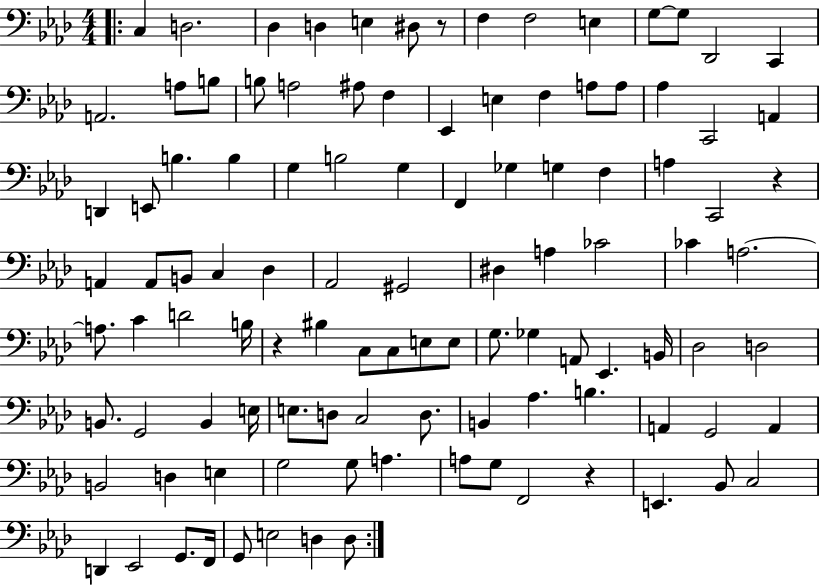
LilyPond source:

{
  \clef bass
  \numericTimeSignature
  \time 4/4
  \key aes \major
  \repeat volta 2 { \bar ".|:" c4 d2. | des4 d4 e4 dis8 r8 | f4 f2 e4 | g8~ g8 des,2 c,4 | \break a,2. a8 b8 | b8 a2 ais8 f4 | ees,4 e4 f4 a8 a8 | aes4 c,2 a,4 | \break d,4 e,8 b4. b4 | g4 b2 g4 | f,4 ges4 g4 f4 | a4 c,2 r4 | \break a,4 a,8 b,8 c4 des4 | aes,2 gis,2 | dis4 a4 ces'2 | ces'4 a2.~ | \break a8. c'4 d'2 b16 | r4 bis4 c8 c8 e8 e8 | g8. ges4 a,8 ees,4. b,16 | des2 d2 | \break b,8. g,2 b,4 e16 | e8. d8 c2 d8. | b,4 aes4. b4. | a,4 g,2 a,4 | \break b,2 d4 e4 | g2 g8 a4. | a8 g8 f,2 r4 | e,4. bes,8 c2 | \break d,4 ees,2 g,8. f,16 | g,8 e2 d4 d8 | }
}